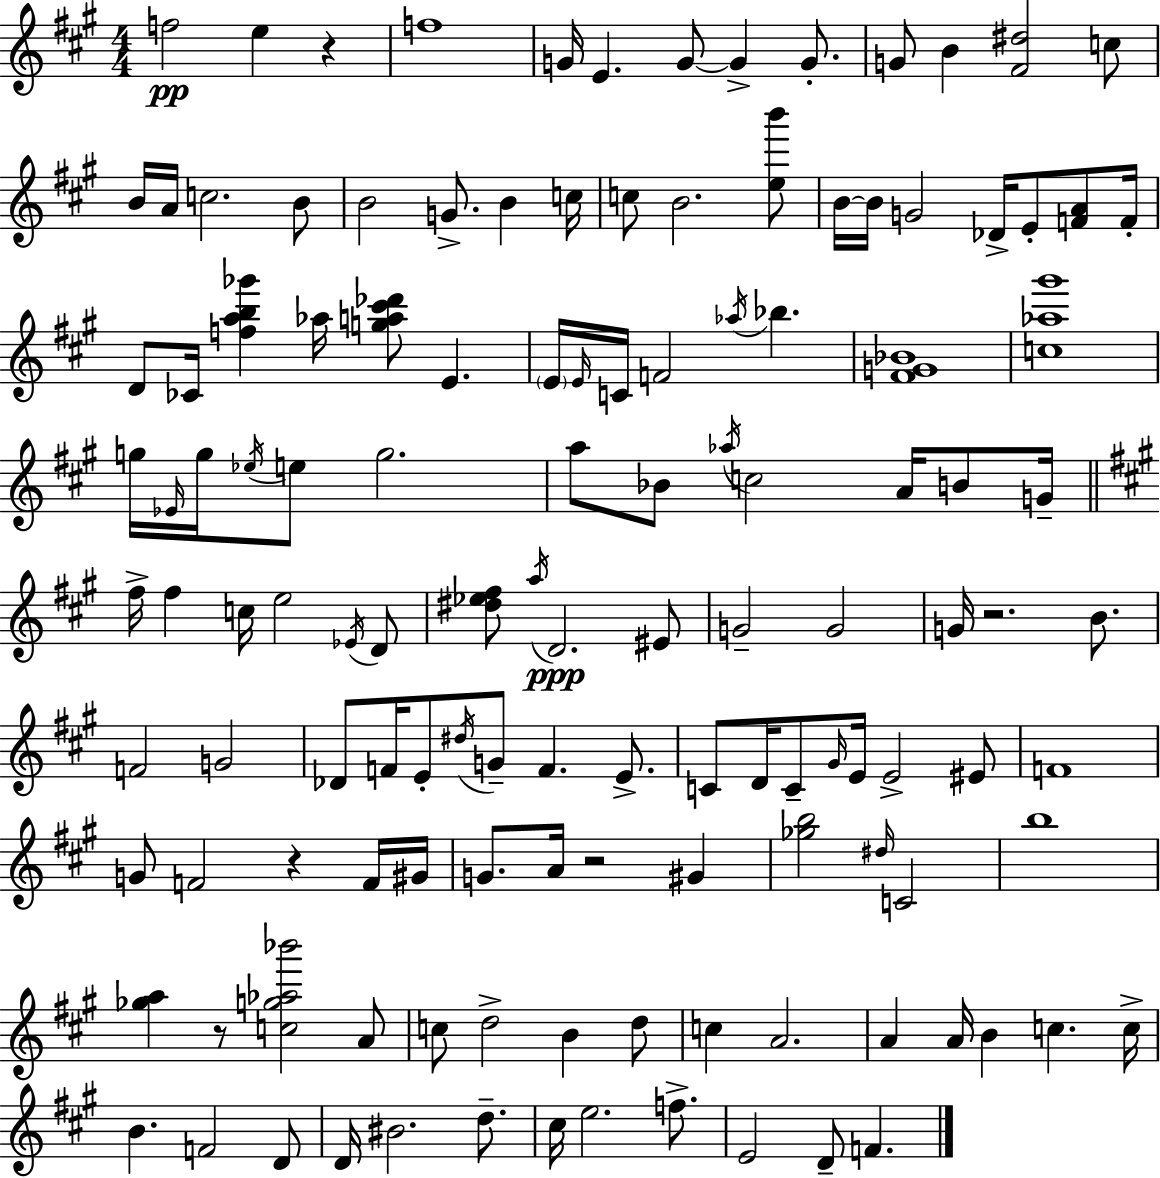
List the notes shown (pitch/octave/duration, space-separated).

F5/h E5/q R/q F5/w G4/s E4/q. G4/e G4/q G4/e. G4/e B4/q [F#4,D#5]/h C5/e B4/s A4/s C5/h. B4/e B4/h G4/e. B4/q C5/s C5/e B4/h. [E5,B6]/e B4/s B4/s G4/h Db4/s E4/e [F4,A4]/e F4/s D4/e Cb4/s [F5,A5,B5,Gb6]/q Ab5/s [G5,A5,C#6,Db6]/e E4/q. E4/s {E4/s} C4/s F4/h {Ab5/s} Bb5/q. [F#4,G4,Bb4]/w [C5,Ab5,G#6]/w G5/s {Eb4/s} G5/s {Eb5/s} E5/e G5/h. A5/e Bb4/e {Ab5/s} C5/h A4/s B4/e G4/s F#5/s F#5/q C5/s E5/h {Eb4/s} D4/e [D#5,Eb5,F#5]/e {A5/s} D4/h. E#4/e G4/h G4/h G4/s R/h. B4/e. F4/h G4/h Db4/e F4/s E4/e {D#5/s} G4/e F4/q. E4/e. C4/e D4/s C4/e {G#4/s} E4/s E4/h E#4/e F4/w G4/e F4/h R/q F4/s G#4/s G4/e. A4/s R/h G#4/q [Gb5,B5]/h {D#5/s} C4/h B5/w [Gb5,A5]/q R/e [C5,G5,Ab5,Bb6]/h A4/e C5/e D5/h B4/q D5/e C5/q A4/h. A4/q A4/s B4/q C5/q. C5/s B4/q. F4/h D4/e D4/s B#4/h. D5/e. C#5/s E5/h. F5/e. E4/h D4/e F4/q.